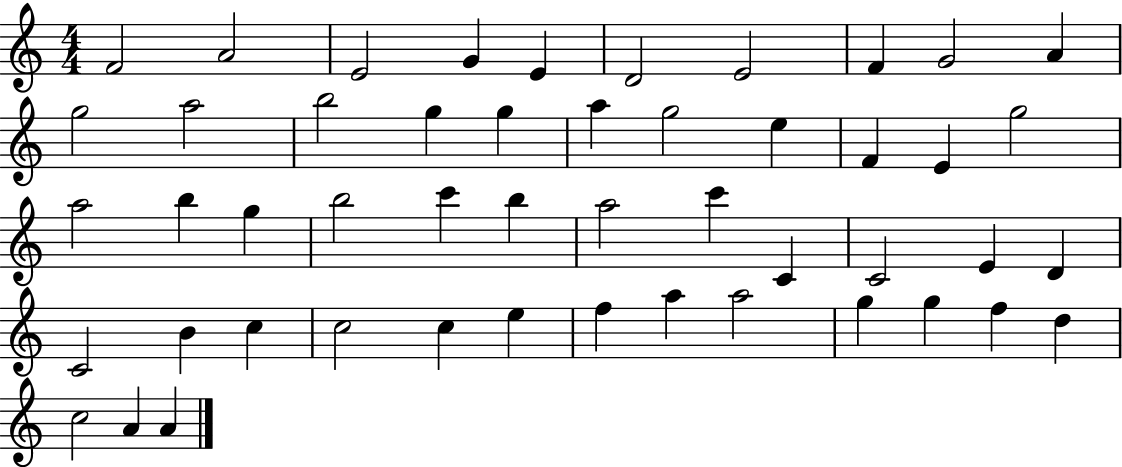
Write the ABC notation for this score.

X:1
T:
M:4/4
L:1/8
K:C
F4 A4 | E4 G2 E2 | D4 E4 | F2 G4 A2 |
g4 a4 | b4 g2 g2 | a2 g4 e2 | F2 E2 g4 |
a4 b2 g2 | b4 c'2 b2 | a4 c'2 C2 | C4 E2 D2 |
C4 B2 c2 | c4 c2 e2 | f2 a2 a4 | g2 g2 f2 d2 |
c4 A2 A2 |]